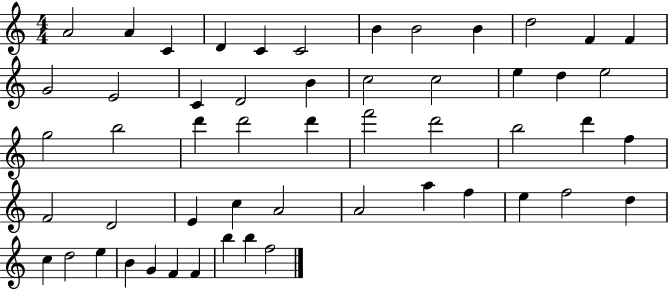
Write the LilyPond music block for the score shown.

{
  \clef treble
  \numericTimeSignature
  \time 4/4
  \key c \major
  a'2 a'4 c'4 | d'4 c'4 c'2 | b'4 b'2 b'4 | d''2 f'4 f'4 | \break g'2 e'2 | c'4 d'2 b'4 | c''2 c''2 | e''4 d''4 e''2 | \break g''2 b''2 | d'''4 d'''2 d'''4 | f'''2 d'''2 | b''2 d'''4 f''4 | \break f'2 d'2 | e'4 c''4 a'2 | a'2 a''4 f''4 | e''4 f''2 d''4 | \break c''4 d''2 e''4 | b'4 g'4 f'4 f'4 | b''4 b''4 f''2 | \bar "|."
}